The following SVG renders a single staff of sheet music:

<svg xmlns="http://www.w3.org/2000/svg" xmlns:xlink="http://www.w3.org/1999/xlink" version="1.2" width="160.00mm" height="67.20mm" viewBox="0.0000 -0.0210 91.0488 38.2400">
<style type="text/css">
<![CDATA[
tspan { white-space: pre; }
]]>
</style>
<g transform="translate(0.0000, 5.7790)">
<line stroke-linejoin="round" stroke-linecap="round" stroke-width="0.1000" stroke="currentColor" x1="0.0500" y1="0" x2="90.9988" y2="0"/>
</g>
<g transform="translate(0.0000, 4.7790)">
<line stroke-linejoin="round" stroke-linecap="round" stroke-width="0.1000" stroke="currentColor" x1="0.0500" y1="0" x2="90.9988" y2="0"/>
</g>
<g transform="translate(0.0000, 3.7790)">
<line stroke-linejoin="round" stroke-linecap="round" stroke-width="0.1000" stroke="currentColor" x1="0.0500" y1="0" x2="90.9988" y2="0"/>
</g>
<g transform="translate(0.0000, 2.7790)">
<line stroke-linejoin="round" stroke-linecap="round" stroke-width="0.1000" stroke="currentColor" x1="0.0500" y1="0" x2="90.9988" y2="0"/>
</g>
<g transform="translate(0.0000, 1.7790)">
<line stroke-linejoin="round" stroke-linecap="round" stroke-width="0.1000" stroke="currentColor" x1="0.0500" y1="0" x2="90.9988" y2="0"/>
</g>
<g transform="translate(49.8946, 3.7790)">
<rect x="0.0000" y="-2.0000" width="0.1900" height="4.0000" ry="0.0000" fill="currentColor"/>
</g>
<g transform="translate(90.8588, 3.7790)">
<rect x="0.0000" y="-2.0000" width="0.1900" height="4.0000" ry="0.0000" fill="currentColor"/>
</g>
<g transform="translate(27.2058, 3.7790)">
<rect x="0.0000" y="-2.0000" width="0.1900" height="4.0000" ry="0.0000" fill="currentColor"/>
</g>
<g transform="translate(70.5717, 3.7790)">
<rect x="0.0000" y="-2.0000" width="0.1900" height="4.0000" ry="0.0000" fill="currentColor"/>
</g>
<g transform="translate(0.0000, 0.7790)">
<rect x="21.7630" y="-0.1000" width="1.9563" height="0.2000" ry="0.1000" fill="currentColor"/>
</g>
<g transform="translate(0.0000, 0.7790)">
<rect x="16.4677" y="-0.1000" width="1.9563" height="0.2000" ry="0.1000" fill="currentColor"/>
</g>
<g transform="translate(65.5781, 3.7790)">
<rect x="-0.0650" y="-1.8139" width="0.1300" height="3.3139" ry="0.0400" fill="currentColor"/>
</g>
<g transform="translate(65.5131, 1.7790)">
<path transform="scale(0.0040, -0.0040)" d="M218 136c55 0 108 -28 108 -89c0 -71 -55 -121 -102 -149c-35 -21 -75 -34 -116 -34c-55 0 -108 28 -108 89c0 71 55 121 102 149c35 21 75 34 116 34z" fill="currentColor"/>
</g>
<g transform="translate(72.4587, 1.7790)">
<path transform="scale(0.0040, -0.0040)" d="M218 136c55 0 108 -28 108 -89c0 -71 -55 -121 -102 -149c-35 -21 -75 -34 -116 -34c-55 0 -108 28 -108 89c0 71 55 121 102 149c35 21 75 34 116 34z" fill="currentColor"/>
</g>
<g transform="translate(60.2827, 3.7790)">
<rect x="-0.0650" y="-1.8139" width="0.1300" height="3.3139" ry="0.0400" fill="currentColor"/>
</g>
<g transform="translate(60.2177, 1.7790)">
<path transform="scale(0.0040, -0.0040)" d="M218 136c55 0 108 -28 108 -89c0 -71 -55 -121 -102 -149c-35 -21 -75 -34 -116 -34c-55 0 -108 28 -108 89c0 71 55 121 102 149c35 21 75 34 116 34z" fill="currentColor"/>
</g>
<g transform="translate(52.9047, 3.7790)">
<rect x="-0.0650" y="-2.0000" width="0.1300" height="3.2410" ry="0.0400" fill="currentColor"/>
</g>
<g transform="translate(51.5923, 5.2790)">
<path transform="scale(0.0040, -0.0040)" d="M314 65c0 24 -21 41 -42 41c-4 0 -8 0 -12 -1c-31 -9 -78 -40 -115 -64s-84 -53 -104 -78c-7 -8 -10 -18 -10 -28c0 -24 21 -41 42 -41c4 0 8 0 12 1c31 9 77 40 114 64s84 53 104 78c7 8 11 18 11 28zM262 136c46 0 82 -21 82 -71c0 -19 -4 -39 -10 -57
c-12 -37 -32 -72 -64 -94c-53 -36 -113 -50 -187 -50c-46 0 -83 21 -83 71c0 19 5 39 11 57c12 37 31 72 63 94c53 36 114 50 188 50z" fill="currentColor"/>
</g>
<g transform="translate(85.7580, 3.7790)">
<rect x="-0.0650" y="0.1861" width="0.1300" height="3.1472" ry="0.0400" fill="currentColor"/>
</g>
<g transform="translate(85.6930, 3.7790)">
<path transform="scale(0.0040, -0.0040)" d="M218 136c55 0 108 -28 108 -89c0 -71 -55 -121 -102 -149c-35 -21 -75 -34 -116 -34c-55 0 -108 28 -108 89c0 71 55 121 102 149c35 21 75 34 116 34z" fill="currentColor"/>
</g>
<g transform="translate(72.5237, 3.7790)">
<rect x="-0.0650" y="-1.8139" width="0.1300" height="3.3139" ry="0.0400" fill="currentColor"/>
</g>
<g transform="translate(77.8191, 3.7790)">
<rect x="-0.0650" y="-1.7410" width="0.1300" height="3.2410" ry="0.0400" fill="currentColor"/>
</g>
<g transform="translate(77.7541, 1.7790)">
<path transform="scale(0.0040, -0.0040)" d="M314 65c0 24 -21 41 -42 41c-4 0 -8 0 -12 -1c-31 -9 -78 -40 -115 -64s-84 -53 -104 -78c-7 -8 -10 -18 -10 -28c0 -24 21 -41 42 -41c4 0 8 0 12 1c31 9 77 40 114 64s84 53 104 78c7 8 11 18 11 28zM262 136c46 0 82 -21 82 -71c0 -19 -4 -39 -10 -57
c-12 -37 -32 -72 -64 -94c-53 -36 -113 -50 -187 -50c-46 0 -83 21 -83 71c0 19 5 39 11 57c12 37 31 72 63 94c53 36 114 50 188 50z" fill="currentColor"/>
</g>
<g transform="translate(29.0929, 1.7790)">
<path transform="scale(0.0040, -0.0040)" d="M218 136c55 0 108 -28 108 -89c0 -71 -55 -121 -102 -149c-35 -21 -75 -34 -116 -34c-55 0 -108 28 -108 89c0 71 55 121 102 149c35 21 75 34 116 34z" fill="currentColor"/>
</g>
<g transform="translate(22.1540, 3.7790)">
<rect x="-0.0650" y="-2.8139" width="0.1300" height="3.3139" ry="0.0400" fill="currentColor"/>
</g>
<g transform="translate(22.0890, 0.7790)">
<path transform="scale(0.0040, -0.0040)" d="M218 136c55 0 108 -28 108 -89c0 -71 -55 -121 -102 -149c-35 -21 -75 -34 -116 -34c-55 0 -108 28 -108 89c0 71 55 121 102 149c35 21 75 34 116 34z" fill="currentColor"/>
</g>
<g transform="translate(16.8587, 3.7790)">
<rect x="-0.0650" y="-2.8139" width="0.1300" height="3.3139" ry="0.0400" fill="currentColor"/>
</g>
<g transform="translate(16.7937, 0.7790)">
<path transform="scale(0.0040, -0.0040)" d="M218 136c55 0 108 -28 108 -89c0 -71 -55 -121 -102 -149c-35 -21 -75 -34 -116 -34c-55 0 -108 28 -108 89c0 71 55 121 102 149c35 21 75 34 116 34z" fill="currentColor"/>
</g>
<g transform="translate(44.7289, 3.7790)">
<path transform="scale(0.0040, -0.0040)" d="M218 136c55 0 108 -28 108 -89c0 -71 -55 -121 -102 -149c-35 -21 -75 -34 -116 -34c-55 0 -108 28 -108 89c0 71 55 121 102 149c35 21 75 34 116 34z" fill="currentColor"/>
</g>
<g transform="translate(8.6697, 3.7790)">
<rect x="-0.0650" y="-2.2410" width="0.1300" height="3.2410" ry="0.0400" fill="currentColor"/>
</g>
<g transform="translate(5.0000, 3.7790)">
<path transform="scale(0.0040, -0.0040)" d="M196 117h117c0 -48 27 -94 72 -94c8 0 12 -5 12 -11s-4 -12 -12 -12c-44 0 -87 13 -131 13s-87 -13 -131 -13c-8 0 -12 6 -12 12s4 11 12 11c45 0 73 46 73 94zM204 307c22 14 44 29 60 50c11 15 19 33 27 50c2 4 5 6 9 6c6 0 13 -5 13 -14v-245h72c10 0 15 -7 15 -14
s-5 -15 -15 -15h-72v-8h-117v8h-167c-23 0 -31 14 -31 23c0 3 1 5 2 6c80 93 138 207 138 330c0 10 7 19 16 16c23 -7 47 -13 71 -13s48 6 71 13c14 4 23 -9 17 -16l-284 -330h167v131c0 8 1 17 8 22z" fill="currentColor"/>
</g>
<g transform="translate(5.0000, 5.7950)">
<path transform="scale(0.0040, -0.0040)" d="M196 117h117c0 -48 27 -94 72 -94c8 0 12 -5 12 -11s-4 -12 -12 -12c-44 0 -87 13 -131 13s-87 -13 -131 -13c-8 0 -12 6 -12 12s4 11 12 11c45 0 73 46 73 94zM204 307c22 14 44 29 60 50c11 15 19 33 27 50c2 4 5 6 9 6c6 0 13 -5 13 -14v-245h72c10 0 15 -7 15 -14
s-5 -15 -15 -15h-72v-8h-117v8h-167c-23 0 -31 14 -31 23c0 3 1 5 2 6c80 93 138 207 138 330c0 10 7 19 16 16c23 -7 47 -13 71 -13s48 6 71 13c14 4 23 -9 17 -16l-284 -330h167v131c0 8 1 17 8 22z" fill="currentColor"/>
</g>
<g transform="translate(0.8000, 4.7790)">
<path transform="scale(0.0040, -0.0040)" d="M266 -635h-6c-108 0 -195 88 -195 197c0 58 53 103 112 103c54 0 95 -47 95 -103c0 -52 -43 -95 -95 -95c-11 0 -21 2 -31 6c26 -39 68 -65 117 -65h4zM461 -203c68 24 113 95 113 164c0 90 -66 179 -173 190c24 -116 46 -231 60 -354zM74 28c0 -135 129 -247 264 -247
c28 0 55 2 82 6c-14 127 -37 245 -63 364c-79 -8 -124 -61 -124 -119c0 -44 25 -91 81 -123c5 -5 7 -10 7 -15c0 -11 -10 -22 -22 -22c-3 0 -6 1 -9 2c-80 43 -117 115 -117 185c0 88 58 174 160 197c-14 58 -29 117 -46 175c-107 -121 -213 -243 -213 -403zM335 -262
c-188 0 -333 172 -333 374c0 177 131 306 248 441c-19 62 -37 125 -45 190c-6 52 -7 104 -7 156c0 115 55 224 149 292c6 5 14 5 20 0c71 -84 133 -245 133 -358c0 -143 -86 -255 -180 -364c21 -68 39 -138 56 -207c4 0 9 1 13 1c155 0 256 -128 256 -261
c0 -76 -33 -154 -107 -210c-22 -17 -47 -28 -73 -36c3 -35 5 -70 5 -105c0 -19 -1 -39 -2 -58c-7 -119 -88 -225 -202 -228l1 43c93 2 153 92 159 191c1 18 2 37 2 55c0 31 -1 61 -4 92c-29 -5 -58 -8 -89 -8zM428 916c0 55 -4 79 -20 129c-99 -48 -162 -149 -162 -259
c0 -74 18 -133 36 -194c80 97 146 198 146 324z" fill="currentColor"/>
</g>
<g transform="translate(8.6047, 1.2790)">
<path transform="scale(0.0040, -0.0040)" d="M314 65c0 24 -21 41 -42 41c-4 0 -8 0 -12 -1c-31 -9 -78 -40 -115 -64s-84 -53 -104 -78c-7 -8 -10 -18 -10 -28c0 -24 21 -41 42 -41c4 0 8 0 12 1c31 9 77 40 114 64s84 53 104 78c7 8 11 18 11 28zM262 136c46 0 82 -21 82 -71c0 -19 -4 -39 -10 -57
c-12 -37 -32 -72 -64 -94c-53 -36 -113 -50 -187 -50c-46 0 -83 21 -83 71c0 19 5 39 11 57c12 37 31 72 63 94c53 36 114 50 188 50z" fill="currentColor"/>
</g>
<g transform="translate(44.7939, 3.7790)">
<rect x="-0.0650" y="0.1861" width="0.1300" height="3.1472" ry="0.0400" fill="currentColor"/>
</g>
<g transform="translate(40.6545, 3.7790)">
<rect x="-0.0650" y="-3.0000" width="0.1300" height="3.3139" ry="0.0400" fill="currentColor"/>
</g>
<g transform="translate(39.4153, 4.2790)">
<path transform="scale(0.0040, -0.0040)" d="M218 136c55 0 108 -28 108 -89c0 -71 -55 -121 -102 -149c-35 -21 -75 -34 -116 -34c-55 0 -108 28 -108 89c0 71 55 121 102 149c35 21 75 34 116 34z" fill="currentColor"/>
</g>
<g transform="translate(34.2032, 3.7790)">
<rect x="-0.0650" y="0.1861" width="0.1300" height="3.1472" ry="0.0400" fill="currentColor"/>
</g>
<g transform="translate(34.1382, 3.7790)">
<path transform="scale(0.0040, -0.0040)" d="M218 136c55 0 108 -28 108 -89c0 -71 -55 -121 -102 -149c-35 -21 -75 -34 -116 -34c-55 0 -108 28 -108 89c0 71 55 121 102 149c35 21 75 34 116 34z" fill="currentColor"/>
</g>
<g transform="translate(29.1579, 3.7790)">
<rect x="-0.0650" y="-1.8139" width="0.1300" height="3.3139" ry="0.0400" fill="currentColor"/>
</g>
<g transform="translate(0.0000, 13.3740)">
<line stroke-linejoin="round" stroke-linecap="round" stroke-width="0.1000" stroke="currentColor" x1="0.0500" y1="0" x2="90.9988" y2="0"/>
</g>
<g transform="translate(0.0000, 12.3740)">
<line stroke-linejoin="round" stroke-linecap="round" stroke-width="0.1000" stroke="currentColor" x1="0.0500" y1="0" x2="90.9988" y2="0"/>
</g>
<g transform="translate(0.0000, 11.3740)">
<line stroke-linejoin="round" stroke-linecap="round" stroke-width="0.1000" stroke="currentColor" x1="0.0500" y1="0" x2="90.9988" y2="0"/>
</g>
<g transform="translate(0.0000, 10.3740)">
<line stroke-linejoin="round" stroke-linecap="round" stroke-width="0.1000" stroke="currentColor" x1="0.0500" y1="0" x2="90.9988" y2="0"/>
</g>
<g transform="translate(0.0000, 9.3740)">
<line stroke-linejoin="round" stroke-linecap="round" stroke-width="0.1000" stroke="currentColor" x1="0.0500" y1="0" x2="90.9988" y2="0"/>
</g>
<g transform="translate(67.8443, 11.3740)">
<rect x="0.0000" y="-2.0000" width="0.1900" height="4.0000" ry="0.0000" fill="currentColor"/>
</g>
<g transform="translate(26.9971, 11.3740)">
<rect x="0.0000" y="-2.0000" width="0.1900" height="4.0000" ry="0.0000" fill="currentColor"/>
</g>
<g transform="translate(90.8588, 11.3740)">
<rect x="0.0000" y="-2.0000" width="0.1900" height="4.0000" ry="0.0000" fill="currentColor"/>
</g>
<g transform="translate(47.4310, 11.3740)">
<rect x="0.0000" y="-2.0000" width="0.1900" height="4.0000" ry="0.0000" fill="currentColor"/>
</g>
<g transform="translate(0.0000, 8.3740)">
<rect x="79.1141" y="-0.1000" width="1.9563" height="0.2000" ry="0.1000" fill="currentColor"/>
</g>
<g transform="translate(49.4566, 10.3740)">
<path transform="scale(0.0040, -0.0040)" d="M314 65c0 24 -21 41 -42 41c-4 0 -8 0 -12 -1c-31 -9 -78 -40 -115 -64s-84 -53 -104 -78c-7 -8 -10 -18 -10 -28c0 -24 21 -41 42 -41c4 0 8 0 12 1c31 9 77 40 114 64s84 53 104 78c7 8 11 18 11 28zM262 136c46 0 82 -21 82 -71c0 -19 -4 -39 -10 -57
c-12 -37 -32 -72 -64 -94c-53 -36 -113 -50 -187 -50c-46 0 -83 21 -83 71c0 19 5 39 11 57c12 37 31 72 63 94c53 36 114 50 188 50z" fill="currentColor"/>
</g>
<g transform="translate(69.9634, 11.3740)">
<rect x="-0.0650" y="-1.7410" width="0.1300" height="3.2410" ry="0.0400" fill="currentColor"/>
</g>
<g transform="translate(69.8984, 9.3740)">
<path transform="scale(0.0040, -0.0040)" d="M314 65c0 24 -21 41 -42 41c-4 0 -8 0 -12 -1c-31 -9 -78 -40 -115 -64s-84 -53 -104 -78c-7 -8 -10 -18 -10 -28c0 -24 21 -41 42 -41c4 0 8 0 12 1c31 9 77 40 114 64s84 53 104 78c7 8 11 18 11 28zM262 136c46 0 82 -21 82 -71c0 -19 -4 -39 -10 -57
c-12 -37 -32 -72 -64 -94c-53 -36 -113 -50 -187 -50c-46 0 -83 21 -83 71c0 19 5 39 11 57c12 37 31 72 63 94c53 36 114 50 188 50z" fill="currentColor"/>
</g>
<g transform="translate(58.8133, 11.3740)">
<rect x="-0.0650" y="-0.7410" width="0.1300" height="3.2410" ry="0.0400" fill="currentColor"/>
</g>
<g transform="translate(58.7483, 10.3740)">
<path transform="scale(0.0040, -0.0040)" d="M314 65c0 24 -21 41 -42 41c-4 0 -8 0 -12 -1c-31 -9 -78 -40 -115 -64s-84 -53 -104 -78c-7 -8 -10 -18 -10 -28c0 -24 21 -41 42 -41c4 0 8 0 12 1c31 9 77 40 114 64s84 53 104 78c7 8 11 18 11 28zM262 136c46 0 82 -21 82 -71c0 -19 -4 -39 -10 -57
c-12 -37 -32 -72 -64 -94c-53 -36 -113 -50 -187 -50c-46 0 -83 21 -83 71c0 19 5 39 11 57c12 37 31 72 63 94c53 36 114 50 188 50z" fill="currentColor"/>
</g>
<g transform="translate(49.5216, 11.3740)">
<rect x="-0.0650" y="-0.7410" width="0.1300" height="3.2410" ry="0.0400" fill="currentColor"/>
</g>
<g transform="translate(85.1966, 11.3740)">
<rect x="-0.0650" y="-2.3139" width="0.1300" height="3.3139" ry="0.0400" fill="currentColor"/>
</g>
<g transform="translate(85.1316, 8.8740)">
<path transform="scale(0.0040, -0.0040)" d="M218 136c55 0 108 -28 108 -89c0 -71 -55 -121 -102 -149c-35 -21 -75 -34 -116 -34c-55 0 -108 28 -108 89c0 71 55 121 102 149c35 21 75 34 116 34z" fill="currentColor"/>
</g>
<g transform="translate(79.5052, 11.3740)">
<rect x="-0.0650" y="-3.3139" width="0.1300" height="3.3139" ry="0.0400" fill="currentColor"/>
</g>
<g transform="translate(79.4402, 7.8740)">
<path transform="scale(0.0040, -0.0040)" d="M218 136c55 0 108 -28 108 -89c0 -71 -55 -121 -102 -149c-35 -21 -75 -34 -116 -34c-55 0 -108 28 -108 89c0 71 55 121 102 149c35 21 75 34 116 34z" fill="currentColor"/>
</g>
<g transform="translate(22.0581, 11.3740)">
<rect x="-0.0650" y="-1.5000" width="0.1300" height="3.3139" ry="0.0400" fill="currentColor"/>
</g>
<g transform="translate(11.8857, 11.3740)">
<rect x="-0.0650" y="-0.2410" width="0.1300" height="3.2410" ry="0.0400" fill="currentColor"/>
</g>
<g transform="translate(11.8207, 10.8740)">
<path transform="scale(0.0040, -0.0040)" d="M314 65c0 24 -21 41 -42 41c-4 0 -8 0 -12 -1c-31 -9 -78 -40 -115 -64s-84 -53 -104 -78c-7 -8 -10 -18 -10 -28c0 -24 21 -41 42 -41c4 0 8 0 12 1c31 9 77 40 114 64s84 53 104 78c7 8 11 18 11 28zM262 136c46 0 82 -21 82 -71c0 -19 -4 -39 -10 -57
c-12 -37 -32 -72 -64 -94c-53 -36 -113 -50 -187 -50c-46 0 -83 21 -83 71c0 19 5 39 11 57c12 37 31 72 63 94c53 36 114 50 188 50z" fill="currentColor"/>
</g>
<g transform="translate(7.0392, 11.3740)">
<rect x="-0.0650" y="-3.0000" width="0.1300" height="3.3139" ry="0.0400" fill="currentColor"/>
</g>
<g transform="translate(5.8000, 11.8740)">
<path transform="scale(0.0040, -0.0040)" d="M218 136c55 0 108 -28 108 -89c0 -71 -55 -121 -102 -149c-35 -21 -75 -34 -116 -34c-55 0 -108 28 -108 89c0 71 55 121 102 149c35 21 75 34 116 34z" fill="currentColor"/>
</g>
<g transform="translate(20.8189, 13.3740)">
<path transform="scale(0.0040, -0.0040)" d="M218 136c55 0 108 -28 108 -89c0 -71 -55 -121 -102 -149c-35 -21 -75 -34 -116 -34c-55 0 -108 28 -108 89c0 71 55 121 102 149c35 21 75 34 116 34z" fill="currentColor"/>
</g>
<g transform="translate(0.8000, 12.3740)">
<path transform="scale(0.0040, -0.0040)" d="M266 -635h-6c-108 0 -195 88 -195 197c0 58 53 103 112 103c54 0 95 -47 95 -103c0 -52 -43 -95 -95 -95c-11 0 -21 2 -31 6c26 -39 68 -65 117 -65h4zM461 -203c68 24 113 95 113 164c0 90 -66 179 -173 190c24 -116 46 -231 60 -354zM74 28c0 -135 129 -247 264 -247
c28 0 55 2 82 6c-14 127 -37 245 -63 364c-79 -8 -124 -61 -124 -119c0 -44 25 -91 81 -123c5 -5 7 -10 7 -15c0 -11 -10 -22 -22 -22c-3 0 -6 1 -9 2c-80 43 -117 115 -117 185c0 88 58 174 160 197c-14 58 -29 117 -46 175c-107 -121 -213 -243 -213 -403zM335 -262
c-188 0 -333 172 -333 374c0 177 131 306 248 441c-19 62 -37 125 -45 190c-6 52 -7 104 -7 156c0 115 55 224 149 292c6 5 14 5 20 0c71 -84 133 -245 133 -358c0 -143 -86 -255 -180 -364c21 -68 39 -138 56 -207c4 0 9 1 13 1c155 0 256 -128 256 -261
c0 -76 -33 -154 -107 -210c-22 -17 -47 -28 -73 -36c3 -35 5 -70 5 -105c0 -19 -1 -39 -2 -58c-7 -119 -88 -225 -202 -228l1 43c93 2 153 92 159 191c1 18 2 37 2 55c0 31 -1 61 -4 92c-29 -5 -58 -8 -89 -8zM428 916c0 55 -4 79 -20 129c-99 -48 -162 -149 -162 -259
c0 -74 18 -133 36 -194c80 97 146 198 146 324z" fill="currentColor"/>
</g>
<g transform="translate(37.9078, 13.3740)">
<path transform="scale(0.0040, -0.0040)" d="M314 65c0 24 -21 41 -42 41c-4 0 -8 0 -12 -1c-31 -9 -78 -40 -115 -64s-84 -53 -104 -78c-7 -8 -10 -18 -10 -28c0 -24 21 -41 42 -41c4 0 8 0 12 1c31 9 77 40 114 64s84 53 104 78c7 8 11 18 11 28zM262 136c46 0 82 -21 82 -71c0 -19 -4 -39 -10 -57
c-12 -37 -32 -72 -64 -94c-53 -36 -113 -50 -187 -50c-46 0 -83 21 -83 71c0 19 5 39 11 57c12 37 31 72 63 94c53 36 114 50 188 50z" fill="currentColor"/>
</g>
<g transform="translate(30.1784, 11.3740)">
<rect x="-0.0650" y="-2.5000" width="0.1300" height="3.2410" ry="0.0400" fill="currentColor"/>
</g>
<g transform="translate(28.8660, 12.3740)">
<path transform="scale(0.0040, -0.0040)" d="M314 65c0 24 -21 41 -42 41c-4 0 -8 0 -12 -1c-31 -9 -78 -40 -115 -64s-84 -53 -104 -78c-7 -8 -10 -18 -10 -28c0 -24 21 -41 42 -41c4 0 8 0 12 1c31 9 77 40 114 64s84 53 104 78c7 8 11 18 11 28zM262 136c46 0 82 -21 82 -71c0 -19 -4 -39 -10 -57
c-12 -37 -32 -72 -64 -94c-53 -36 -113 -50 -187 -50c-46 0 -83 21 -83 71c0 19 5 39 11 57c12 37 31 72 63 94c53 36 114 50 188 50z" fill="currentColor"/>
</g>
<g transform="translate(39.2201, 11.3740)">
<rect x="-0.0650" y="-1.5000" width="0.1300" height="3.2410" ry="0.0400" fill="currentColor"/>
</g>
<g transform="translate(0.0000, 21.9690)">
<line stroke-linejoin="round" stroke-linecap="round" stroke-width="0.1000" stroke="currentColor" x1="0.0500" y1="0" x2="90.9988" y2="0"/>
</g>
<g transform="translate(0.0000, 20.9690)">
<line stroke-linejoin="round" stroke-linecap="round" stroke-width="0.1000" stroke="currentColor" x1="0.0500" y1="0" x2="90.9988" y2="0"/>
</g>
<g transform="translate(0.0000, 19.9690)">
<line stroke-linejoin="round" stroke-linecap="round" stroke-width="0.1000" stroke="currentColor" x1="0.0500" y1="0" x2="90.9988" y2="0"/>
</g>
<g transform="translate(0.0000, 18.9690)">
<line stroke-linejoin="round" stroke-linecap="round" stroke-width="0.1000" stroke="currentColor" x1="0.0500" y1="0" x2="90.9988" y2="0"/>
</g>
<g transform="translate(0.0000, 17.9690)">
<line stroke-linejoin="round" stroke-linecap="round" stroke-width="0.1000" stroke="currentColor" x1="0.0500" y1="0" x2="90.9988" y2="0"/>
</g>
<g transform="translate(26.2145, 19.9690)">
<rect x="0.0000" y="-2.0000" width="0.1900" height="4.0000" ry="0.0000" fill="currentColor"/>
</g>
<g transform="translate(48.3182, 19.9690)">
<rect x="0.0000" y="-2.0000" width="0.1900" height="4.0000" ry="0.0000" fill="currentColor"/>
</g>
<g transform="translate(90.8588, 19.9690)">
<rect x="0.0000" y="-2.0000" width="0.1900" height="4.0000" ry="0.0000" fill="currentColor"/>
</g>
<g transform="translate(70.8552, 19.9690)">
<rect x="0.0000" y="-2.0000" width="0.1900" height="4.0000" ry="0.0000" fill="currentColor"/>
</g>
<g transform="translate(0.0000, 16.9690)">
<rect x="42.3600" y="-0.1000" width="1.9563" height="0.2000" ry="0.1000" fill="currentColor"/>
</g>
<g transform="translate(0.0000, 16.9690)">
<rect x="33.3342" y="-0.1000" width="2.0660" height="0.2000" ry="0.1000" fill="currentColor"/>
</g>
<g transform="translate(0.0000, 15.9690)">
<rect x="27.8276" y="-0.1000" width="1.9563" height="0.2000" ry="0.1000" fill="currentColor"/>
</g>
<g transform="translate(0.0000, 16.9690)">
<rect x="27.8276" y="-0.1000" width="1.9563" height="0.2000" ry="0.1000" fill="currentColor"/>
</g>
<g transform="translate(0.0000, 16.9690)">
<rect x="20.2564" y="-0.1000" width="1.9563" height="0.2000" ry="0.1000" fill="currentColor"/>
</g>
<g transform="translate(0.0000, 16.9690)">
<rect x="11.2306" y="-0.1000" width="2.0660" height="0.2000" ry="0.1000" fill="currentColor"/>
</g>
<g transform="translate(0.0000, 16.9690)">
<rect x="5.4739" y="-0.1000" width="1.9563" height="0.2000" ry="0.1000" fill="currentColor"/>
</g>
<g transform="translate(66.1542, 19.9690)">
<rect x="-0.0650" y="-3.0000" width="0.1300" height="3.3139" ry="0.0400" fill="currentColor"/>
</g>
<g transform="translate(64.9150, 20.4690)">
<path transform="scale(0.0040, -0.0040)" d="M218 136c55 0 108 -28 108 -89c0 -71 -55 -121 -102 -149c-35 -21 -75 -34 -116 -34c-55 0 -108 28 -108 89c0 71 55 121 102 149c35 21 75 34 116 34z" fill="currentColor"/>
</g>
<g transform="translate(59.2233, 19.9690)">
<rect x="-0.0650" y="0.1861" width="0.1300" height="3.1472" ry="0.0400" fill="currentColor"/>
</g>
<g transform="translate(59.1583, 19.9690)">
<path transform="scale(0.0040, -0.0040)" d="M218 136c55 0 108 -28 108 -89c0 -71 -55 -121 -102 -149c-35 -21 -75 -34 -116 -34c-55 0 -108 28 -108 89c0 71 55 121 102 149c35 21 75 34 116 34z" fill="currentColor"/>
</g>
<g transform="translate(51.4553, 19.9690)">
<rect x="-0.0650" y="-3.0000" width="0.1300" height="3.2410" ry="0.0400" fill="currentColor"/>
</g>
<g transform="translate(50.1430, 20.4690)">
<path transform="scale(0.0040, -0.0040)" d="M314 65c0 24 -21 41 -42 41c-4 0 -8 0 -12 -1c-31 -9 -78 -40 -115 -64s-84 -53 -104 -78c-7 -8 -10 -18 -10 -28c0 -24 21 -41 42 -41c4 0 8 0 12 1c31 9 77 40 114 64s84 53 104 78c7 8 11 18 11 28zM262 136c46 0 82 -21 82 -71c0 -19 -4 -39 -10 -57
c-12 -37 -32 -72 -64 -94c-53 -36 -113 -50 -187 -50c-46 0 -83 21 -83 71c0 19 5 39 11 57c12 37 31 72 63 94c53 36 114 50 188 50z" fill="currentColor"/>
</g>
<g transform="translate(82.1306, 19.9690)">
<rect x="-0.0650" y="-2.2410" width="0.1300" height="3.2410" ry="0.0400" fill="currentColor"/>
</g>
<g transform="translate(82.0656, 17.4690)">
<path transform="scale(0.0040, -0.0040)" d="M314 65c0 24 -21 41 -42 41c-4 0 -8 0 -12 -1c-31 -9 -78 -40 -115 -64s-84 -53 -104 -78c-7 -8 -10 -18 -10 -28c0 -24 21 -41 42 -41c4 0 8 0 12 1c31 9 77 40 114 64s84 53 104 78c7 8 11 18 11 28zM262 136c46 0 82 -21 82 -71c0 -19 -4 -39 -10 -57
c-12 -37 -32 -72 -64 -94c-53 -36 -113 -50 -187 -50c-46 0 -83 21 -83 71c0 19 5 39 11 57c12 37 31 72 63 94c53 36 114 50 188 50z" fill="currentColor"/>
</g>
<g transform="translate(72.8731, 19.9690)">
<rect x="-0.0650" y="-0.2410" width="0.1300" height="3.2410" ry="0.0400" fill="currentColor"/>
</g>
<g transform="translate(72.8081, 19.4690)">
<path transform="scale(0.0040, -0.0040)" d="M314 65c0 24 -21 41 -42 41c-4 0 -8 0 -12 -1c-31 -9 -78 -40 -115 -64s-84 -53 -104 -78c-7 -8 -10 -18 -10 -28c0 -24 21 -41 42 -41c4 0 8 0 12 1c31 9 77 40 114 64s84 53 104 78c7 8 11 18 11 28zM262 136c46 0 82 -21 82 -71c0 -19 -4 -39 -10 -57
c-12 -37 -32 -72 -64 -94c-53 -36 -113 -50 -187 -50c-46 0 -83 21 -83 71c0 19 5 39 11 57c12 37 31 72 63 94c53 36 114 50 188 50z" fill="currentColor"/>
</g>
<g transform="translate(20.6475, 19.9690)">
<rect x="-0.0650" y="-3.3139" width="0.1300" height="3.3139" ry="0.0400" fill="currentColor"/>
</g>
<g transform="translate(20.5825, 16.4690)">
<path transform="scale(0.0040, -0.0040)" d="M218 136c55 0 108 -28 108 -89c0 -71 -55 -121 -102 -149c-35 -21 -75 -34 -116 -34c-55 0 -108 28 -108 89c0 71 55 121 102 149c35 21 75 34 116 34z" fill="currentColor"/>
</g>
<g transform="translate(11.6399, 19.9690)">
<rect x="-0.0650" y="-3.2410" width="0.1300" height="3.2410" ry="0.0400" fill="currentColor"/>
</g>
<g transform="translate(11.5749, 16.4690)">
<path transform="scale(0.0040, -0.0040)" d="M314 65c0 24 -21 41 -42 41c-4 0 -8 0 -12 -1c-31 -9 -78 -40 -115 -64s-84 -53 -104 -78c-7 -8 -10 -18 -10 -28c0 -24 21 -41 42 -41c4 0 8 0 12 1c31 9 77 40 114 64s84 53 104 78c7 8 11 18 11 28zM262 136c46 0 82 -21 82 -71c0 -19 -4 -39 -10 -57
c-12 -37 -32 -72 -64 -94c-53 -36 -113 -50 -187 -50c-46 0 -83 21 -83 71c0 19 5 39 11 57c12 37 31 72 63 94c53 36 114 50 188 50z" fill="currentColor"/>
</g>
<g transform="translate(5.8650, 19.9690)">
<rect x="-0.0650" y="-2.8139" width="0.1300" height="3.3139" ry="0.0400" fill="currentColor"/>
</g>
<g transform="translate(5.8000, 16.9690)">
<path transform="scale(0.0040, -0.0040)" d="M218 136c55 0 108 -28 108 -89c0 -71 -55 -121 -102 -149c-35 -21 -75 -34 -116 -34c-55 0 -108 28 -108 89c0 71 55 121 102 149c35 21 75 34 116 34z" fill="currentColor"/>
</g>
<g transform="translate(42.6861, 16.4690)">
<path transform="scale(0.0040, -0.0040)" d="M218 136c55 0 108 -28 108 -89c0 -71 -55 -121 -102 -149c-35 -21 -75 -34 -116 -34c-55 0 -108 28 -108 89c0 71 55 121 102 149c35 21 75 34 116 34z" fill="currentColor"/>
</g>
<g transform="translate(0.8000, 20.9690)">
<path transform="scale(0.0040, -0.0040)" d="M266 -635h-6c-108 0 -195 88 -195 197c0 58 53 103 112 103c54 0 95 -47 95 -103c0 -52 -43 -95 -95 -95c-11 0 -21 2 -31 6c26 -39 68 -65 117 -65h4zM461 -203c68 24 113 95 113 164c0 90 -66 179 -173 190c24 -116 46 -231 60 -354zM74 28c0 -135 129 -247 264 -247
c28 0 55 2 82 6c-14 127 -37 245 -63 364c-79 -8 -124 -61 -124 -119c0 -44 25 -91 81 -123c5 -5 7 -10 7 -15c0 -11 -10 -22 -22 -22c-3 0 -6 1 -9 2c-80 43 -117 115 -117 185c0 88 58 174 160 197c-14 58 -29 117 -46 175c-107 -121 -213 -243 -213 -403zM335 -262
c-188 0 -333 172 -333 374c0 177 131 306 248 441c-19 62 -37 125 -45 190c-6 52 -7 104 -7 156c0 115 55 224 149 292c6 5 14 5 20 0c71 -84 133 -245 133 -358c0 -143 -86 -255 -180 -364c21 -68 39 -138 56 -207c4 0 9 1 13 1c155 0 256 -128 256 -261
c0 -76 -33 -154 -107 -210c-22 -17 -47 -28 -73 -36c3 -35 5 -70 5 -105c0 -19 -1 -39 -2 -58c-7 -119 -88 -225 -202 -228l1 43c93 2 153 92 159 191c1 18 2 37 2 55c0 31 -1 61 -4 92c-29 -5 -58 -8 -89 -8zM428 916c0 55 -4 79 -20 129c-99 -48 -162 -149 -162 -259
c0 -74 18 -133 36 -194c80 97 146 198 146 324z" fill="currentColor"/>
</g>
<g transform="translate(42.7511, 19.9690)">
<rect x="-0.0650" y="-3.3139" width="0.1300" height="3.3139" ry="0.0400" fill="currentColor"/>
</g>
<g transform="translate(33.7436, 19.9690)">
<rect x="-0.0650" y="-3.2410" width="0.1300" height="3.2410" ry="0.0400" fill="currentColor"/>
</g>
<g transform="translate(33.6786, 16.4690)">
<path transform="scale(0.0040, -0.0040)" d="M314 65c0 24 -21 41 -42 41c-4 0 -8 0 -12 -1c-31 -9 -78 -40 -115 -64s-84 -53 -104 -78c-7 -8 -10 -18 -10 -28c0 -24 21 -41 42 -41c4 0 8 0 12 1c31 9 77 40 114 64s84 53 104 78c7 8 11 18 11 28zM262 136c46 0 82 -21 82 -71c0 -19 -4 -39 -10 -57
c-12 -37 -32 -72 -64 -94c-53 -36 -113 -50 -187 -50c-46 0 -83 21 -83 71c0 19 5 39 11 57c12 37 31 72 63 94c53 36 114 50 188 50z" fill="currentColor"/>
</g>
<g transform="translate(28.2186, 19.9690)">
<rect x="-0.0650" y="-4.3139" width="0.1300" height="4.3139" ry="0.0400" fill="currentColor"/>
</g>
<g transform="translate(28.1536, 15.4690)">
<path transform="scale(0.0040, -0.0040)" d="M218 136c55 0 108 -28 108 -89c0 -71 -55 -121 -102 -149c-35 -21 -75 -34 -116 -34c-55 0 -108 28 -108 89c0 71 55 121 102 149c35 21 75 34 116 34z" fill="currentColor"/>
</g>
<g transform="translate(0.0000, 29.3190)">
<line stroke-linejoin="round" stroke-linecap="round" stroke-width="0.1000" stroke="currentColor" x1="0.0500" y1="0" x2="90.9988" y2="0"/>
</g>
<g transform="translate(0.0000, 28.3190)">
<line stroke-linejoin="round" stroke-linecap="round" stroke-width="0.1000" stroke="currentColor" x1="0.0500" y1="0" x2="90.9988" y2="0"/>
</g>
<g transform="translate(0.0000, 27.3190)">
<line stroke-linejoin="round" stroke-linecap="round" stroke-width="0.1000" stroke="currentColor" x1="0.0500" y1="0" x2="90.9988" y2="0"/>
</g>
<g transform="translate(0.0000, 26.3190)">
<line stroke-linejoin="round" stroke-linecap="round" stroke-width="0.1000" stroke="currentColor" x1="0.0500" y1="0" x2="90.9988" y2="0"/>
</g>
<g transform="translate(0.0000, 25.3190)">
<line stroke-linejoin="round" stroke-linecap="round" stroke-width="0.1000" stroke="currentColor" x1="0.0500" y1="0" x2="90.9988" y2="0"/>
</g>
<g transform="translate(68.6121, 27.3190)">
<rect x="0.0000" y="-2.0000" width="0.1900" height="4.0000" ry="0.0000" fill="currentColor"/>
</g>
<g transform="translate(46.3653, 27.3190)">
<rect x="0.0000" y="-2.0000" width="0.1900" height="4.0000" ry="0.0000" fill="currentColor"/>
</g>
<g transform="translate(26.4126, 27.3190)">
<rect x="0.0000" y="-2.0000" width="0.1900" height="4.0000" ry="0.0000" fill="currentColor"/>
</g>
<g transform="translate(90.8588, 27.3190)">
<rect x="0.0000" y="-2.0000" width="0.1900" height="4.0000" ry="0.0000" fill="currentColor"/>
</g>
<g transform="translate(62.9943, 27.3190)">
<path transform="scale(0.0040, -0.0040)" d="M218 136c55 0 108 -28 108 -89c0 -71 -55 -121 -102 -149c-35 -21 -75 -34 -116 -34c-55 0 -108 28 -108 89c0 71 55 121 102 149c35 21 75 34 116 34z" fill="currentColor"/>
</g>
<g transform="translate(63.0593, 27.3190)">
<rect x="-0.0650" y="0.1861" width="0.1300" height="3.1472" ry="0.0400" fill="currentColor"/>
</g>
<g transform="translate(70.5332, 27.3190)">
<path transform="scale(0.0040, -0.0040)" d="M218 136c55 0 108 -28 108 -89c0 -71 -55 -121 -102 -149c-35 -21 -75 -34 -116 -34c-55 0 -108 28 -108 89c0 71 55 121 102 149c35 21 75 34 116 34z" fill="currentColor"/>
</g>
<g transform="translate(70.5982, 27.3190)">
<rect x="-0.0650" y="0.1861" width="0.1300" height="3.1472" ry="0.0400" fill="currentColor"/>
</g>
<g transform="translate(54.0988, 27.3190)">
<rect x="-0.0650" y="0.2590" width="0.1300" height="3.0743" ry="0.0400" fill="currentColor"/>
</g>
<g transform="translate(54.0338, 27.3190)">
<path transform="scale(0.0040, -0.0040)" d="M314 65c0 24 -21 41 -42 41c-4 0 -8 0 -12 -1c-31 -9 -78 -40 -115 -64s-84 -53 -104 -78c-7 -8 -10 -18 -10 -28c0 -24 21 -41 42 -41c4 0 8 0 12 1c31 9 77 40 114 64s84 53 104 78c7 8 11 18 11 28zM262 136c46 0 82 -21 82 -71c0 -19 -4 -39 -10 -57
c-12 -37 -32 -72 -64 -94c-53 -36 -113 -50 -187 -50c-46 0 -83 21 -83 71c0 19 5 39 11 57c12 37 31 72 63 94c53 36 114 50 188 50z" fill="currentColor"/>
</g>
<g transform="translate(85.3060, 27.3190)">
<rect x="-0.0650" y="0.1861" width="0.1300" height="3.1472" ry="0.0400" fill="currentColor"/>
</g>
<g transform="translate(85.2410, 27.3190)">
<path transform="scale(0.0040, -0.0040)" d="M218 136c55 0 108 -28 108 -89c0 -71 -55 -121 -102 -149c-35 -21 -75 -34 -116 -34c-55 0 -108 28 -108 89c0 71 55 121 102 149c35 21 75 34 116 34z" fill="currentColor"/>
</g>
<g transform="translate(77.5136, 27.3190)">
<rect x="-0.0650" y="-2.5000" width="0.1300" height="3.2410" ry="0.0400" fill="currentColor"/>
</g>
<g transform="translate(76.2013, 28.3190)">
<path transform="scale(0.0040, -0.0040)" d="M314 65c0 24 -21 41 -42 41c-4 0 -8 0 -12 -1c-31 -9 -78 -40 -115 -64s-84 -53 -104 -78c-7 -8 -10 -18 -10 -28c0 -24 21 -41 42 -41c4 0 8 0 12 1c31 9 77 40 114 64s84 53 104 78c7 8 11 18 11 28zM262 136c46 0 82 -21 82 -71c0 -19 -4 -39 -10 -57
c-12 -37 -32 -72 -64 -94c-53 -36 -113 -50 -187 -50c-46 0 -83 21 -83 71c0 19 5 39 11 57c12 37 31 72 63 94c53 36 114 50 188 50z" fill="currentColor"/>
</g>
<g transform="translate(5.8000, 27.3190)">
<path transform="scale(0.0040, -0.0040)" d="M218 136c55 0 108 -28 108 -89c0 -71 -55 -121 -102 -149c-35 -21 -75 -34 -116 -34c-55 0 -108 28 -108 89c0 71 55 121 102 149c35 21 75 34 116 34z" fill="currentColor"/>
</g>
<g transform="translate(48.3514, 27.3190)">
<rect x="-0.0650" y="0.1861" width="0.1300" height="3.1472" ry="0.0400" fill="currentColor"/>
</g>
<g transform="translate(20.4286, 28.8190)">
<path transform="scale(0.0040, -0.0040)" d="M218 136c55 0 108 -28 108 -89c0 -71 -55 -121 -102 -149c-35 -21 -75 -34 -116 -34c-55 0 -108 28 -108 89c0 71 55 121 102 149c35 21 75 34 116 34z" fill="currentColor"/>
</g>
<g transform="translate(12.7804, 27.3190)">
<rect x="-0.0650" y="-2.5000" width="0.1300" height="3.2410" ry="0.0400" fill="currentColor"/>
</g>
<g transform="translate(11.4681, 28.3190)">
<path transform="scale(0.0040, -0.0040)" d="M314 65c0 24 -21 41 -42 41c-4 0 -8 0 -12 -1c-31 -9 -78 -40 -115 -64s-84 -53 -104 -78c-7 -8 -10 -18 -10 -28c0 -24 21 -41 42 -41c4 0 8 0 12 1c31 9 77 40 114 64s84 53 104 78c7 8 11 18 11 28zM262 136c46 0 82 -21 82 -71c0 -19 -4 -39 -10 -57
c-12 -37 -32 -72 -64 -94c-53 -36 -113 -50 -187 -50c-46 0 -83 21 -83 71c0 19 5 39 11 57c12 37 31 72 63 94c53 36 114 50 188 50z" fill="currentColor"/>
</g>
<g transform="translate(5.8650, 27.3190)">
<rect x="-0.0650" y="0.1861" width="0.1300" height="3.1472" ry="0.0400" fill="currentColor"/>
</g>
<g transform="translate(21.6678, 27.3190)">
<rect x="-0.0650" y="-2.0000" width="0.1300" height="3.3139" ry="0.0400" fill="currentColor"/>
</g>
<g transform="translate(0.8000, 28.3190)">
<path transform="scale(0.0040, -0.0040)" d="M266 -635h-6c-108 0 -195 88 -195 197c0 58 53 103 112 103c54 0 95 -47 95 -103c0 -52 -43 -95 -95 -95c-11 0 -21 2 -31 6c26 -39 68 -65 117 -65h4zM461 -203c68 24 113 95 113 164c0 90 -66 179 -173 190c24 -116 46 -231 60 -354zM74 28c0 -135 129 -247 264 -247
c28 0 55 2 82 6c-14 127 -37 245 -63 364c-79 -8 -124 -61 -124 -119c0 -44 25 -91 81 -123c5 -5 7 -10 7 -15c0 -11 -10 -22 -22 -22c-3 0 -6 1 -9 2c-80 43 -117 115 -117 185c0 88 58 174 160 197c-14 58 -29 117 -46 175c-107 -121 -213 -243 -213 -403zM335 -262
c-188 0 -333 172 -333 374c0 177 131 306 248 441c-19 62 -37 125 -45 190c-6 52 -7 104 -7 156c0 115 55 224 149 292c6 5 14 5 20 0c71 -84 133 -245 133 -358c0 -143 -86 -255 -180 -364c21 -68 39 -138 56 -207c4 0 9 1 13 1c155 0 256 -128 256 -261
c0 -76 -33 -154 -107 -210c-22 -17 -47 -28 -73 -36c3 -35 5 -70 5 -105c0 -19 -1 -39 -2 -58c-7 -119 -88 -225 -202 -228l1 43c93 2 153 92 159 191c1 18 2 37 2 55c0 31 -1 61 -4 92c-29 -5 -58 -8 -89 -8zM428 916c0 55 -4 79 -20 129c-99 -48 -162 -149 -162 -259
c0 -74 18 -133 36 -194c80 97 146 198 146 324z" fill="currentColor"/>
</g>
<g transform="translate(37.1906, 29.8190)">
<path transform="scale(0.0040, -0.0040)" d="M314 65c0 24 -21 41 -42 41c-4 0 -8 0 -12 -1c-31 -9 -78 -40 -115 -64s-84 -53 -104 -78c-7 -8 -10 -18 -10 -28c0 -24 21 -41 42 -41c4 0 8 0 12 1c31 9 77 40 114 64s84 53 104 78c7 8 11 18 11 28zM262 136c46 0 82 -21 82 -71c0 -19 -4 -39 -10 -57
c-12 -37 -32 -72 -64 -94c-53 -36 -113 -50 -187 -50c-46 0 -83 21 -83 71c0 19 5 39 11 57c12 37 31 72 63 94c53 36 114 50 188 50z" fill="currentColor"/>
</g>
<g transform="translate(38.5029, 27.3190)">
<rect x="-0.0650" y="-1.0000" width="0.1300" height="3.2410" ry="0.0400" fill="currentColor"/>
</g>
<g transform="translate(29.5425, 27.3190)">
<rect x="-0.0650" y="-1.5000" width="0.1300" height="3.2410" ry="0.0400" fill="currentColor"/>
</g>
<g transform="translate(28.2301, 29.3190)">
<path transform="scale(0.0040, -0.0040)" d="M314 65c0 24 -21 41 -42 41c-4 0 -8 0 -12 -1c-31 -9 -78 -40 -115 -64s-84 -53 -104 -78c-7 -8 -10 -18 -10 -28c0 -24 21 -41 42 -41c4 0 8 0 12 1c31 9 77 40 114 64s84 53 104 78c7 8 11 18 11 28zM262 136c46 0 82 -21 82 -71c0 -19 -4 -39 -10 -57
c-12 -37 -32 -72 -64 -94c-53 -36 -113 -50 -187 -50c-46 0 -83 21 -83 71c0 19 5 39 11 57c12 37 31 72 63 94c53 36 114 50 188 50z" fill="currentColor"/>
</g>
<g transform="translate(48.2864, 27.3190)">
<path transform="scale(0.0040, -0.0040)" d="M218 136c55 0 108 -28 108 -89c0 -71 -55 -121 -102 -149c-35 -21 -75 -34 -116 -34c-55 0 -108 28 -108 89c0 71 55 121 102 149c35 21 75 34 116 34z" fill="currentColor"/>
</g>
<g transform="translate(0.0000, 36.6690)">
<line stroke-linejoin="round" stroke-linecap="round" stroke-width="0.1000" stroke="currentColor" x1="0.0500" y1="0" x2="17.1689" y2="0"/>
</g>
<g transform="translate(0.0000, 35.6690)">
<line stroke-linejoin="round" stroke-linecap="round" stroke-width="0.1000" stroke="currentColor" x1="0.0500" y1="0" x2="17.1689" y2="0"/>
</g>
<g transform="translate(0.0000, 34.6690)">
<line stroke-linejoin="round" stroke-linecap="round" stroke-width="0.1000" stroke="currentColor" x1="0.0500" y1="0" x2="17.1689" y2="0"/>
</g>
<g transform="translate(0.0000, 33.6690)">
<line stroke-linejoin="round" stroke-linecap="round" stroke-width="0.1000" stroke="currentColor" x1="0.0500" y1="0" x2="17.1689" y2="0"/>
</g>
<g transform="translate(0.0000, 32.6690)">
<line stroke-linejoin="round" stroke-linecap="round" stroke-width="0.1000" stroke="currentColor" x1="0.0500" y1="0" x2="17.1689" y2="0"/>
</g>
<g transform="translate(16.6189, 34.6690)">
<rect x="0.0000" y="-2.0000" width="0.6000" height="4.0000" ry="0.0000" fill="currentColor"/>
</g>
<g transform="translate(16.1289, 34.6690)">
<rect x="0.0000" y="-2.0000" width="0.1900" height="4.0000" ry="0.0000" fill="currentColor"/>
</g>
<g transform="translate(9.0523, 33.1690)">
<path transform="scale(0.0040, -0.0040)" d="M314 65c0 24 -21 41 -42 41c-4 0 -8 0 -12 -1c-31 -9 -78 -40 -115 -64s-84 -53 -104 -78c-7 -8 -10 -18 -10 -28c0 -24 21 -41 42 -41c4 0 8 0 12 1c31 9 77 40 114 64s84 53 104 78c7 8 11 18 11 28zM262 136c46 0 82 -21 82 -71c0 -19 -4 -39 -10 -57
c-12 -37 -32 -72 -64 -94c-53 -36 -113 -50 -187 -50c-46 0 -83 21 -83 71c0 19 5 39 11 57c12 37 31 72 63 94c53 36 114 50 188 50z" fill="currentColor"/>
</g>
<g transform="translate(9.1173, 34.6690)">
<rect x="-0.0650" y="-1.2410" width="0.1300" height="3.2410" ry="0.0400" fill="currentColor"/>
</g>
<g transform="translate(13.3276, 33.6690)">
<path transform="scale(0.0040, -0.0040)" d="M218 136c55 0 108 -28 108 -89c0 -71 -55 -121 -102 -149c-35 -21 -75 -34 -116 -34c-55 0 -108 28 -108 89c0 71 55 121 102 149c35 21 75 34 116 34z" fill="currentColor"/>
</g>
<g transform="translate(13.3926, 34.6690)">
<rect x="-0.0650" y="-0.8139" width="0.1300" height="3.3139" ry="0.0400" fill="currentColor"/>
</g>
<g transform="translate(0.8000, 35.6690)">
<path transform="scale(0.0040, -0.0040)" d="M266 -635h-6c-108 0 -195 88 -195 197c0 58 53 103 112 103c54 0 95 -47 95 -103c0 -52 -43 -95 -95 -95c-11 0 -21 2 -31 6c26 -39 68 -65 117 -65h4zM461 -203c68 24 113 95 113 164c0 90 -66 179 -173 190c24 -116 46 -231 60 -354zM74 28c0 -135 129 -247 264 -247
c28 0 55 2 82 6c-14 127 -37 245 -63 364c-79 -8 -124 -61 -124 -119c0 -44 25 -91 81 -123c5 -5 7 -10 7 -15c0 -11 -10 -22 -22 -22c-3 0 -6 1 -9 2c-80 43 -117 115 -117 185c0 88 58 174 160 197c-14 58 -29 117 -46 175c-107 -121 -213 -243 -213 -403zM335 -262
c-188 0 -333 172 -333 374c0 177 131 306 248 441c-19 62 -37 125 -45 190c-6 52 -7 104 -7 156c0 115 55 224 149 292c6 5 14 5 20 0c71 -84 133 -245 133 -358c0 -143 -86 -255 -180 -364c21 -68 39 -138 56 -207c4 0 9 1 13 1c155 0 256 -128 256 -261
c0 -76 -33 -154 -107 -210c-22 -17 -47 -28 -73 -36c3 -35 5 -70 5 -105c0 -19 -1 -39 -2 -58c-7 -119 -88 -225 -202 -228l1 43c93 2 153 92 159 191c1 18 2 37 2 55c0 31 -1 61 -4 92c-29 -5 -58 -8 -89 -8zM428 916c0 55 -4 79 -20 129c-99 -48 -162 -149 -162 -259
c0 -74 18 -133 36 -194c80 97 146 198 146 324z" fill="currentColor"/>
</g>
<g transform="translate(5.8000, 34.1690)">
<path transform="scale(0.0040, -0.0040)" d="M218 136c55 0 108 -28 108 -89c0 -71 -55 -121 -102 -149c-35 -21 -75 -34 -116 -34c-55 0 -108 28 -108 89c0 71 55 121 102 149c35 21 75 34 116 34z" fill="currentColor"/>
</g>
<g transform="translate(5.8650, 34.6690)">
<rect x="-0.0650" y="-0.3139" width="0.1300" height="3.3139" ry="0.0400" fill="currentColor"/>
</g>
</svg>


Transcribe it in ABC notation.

X:1
T:
M:4/4
L:1/8
K:C
g4 a2 a2 | f2 B2 A2 B2 | F4 f2 f2 | f2 f4 B2 |
A2 c4 E2 | G4 E4 | d4 d4 | f4 b2 g2 |
a2 b4 b2 | d'2 b4 b2 | A4 B2 A2 | c4 g4 |
B2 G4 F2 | E4 D4 | B2 B4 B2 | B2 G4 B2 |
c2 e4 d2 |]